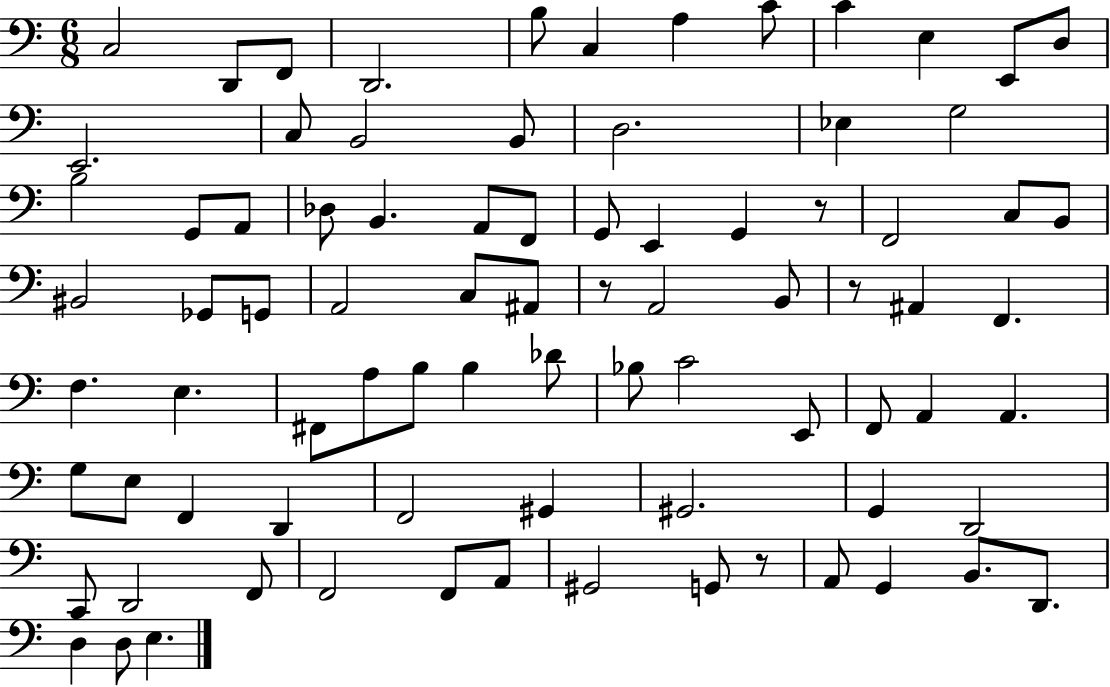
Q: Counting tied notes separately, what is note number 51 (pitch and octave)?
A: C4